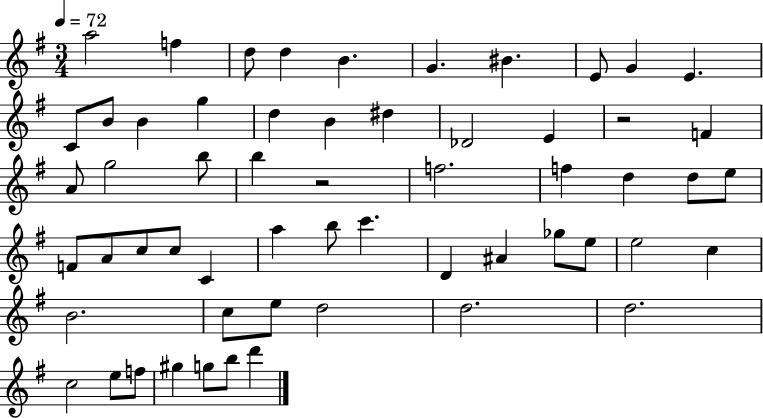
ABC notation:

X:1
T:
M:3/4
L:1/8
Q:1/4=72
K:G
a4 =f2 | d d2 B3 | G3 ^B3 | E G2 E3 |
C B B2 g2 | d2 B2 ^d2 | _D4 E2 | z4 =F2 |
A g4 b | b2 z4 | =f6 | =f2 d2 d e |
=F A c c C2 | a2 b c'3 | D2 ^A2 _g e | e4 c2 |
B6 | c e d4 | d6 | d6 |
c4 e =f | ^g2 =g b d'2 |]